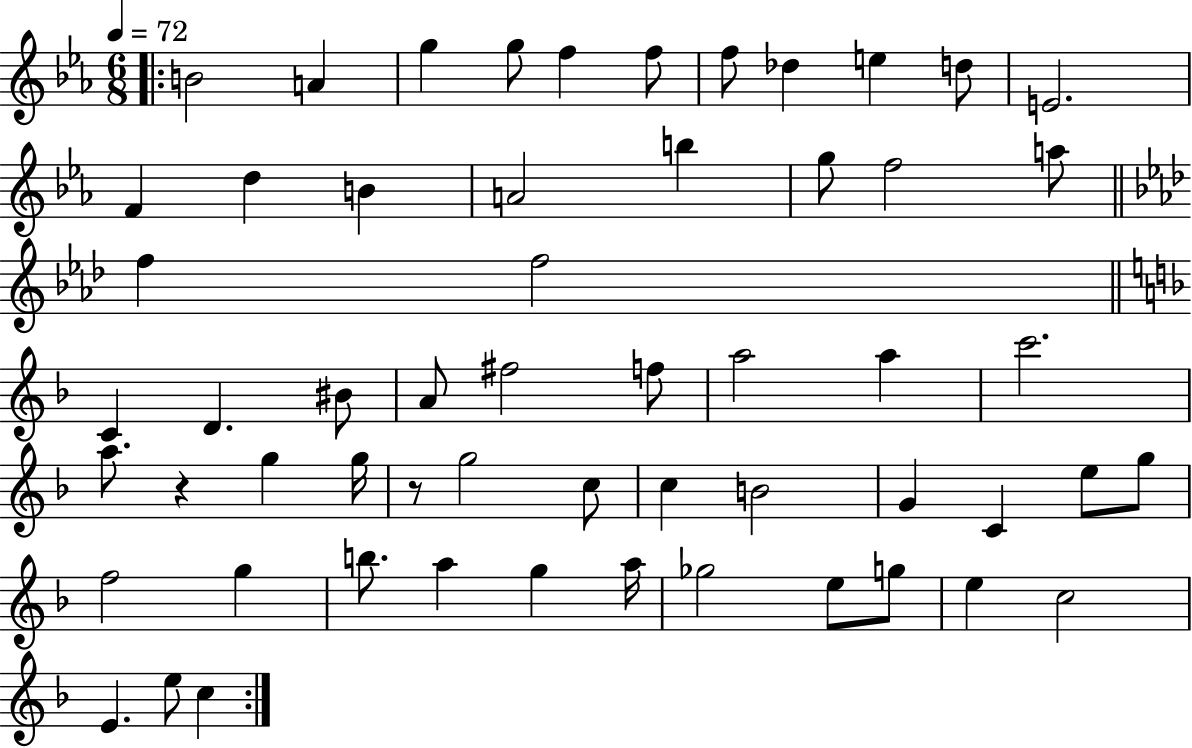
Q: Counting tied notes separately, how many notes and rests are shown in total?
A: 57